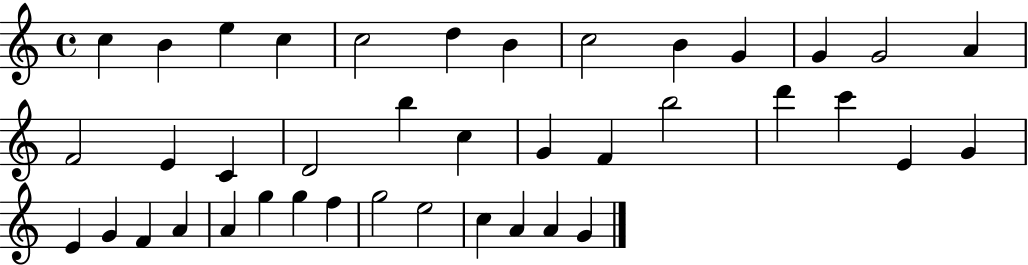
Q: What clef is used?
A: treble